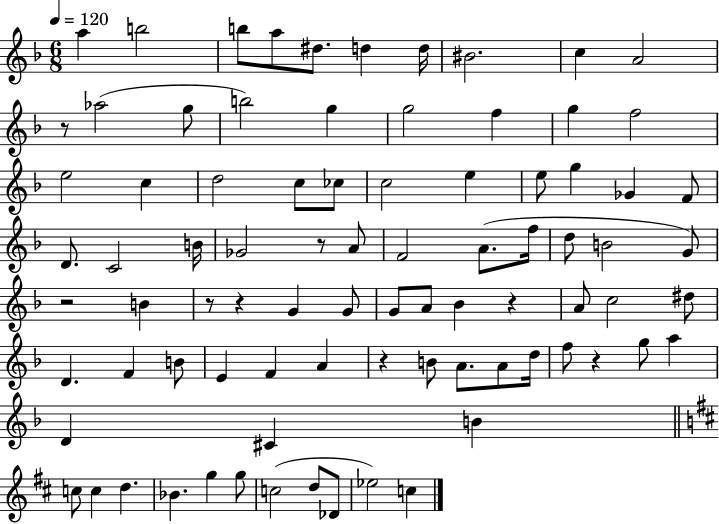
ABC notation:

X:1
T:
M:6/8
L:1/8
Q:1/4=120
K:F
a2 =b4 | =b a ^d3/2 =d2 =d/2 | ^B6 | c2 A4 |
z (_a4 g | =b4) g2 | g4 f2 | g2 f4 |
e4 c2 | d4 c _c | c4 e2 | e g2 _G2 F |
D3/2 C4 =B/2 | _G4 z A | F4 (A3/2 f/2 | d =B4 G) |
z4 =B2 | z z2 G2 G | G A B2 z2 | A c4 ^d |
D3 F2 =B | E2 F2 A2 | z2 =B A3/2 A d/2 | f z2 g a2 |
D2 ^C2 =B2 ||
K:Bm
=c =c2 d3 | _B3 g2 g | (=c4 d _D | _e4) =c2 |]